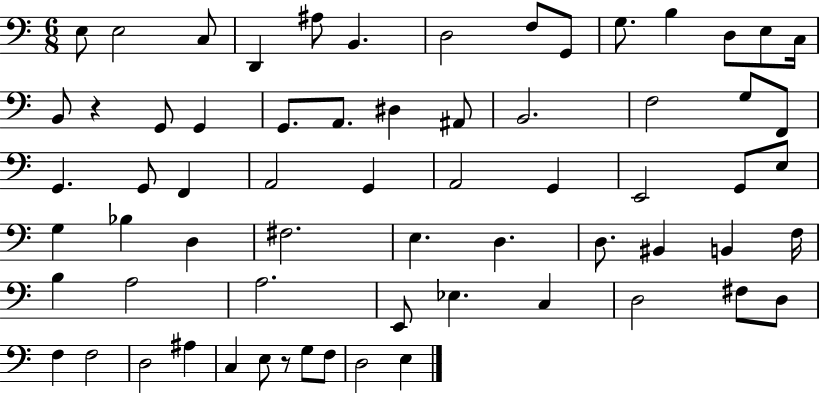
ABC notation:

X:1
T:
M:6/8
L:1/8
K:C clef=bass
E, E,4 C, | D,,2 ^A, B,,3 | D,4 F, G,, | G,3/2 B,2 D, E, C,/2 |
B,, z2 G,, G,,2 | G,,3/2 A,,3/2 ^D,2 ^A,, | B,,6 | F,4 G, F,, |
G,,3 G,, F,,2 | A,,4 G,,2 | A,,4 G,,2 | E,,4 G,, E, |
G,2 _B,2 D,2 | ^F,6 | E,3 D,3 | D,3/2 ^B,,2 =B,,2 F,/2 |
B,2 A,4 | A,6 | E,, _E,3 C,2 | D,4 ^F, D, |
F,2 F,4 | D,4 ^A,2 | C,2 E, z G, F, | D,4 E,2 |]